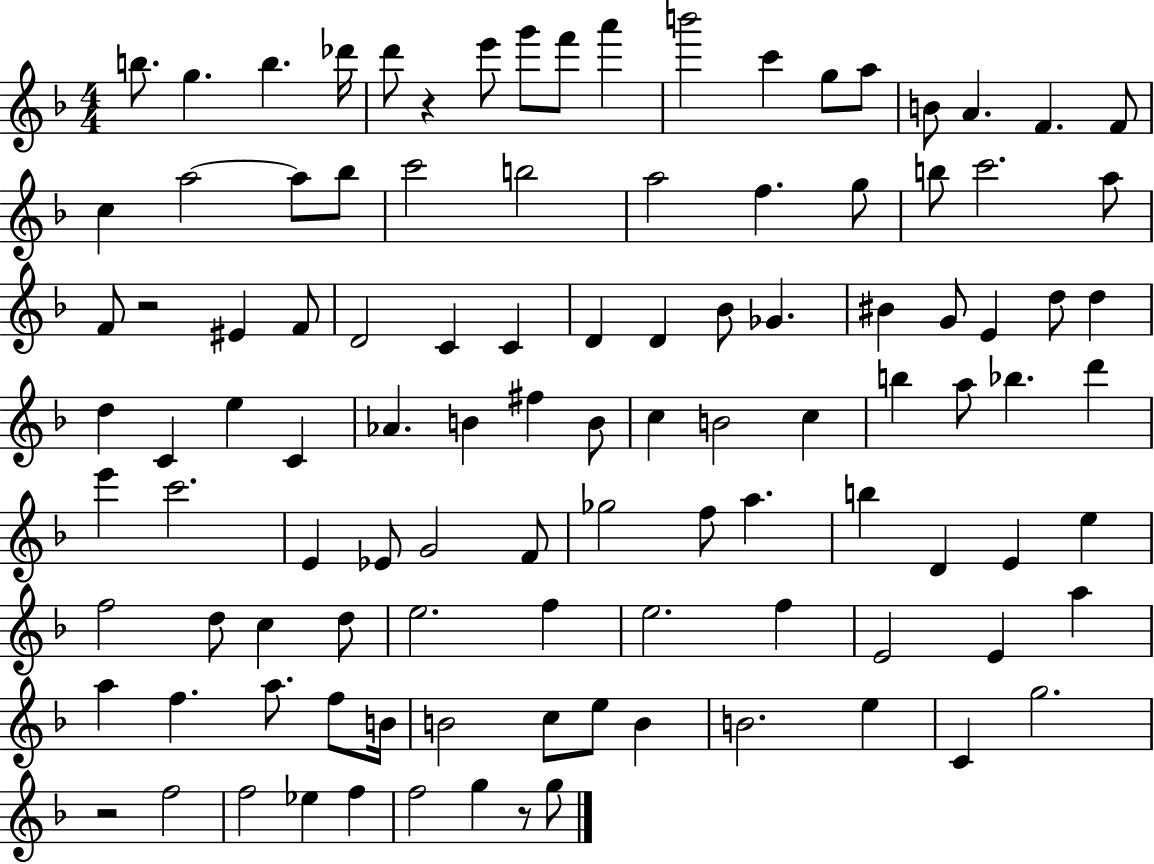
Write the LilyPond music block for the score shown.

{
  \clef treble
  \numericTimeSignature
  \time 4/4
  \key f \major
  b''8. g''4. b''4. des'''16 | d'''8 r4 e'''8 g'''8 f'''8 a'''4 | b'''2 c'''4 g''8 a''8 | b'8 a'4. f'4. f'8 | \break c''4 a''2~ a''8 bes''8 | c'''2 b''2 | a''2 f''4. g''8 | b''8 c'''2. a''8 | \break f'8 r2 eis'4 f'8 | d'2 c'4 c'4 | d'4 d'4 bes'8 ges'4. | bis'4 g'8 e'4 d''8 d''4 | \break d''4 c'4 e''4 c'4 | aes'4. b'4 fis''4 b'8 | c''4 b'2 c''4 | b''4 a''8 bes''4. d'''4 | \break e'''4 c'''2. | e'4 ees'8 g'2 f'8 | ges''2 f''8 a''4. | b''4 d'4 e'4 e''4 | \break f''2 d''8 c''4 d''8 | e''2. f''4 | e''2. f''4 | e'2 e'4 a''4 | \break a''4 f''4. a''8. f''8 b'16 | b'2 c''8 e''8 b'4 | b'2. e''4 | c'4 g''2. | \break r2 f''2 | f''2 ees''4 f''4 | f''2 g''4 r8 g''8 | \bar "|."
}